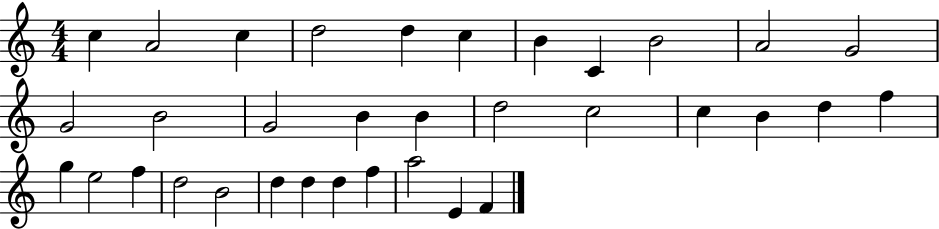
X:1
T:
M:4/4
L:1/8
K:C
c2 A4 c2 | d4 d2 c2 | B2 C2 B4 | A4 G4 |
G4 B4 | G4 B2 B2 | d4 c4 | c2 B2 d2 f2 |
g2 e4 f2 | d4 B4 | d2 d2 d2 f2 | a4 E2 F2 |]